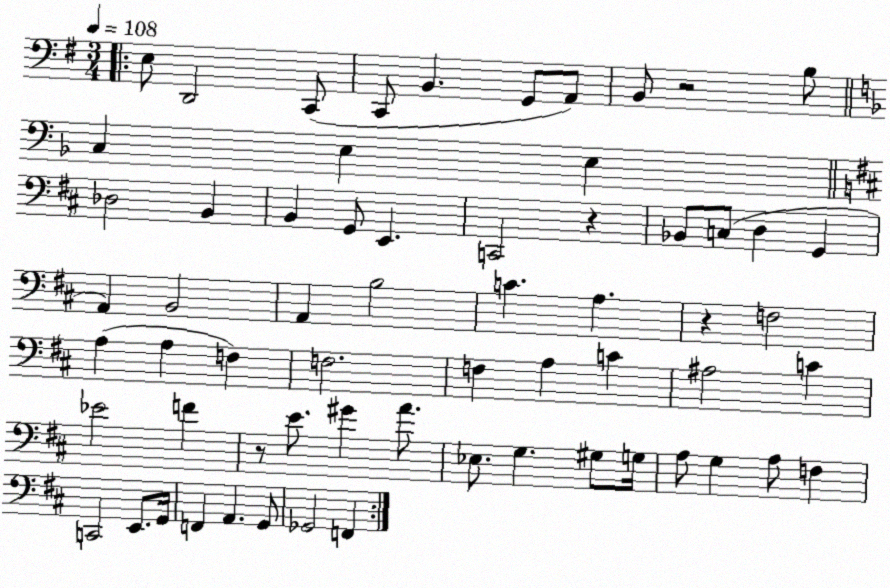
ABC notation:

X:1
T:
M:3/4
L:1/8
Q:1/4=108
K:G clef=bass
|: E, D,,4 (C,, | C,, B,,3 G,, A,,) | B,, z4 B, ||
K:F clef=bass
C,2 E,2 E,2 ||
K:D clef=bass
_D,4 B,,2 | B,,2 G,, E,,3 | =C,,4 z2 | _B,, (=C, D,2 G,,2 |
A,,2) B,,4 | A,,2 B,4 | =C3 A,3 | z2 =F,4 |
(A,2 A,2 =F,2) | =F,6 | =F,2 A,2 =C2 | ^A,4 =C2 |
_E4 =F2 | z E3/2 ^G2 A3/2 | _E,3/2 G,3 ^G, =G,/2 | A, G,2 A, =F,2 |
=C,,4 E,,3/2 G,,/2 | =F,,2 A,,3 G,, | _G,,4 =F,,2 :|